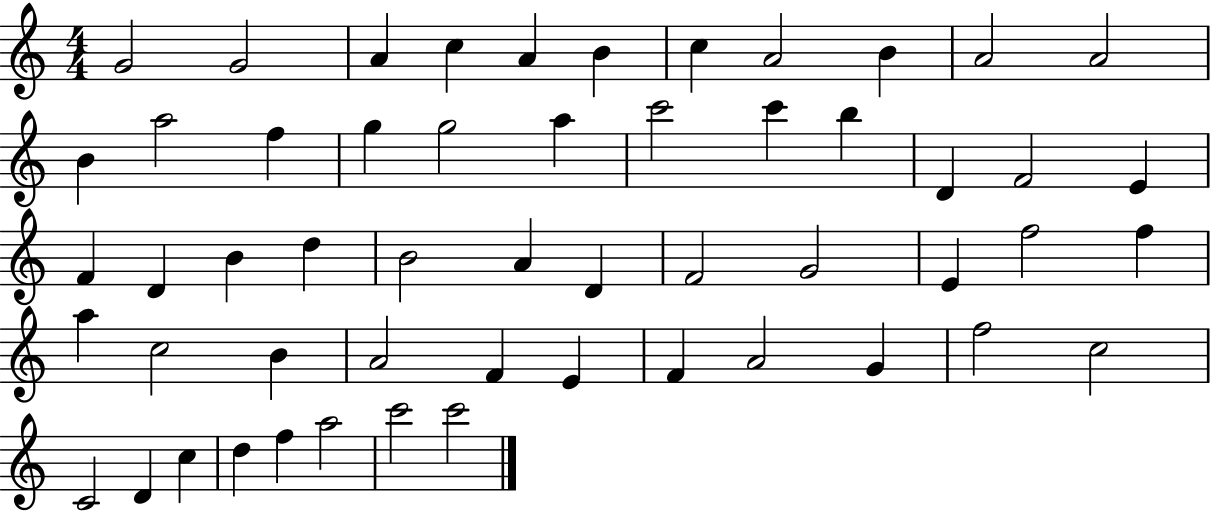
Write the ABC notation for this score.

X:1
T:
M:4/4
L:1/8
K:C
G4 G4 | A2 c2 A2 B2 | c2 A4 B2 | A4 A4 |
B2 a4 f2 | g2 g4 a2 | c'4 c'2 b2 | D2 F4 E2 |
F2 D2 B2 d2 | B4 A2 D2 | F4 G4 | E2 f4 f2 |
a2 c4 B2 | A4 F2 E2 | F2 A4 G2 | f4 c4 |
C4 D2 c2 | d2 f2 a4 | c'4 c'4 |]